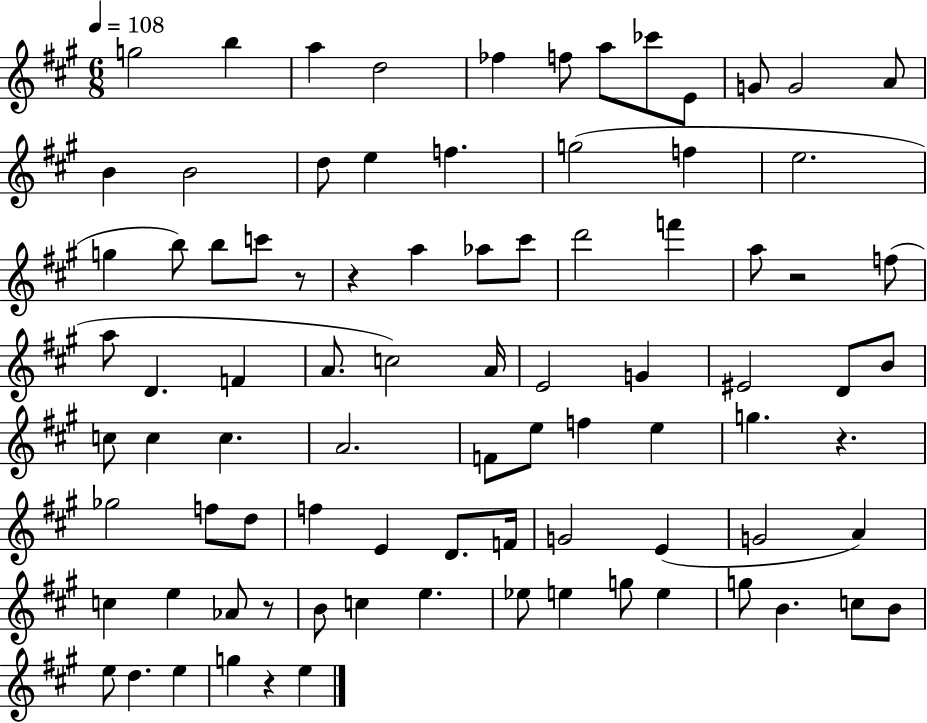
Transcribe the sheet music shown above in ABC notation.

X:1
T:
M:6/8
L:1/8
Q:1/4=108
K:A
=g4 b2 | a2 d4 | _f2 =f a _c' E | =G =G4 A |
B2 B4 | d e2 =f3 | (=g4 =f2 | e6 |
=g2 b) b =c' z | z2 a2 _a c' | d'4 =f'2 | a z4 (=f |
a D3 =F2 | A3/2 =c4) A/2 | E4 =G2 | ^E4 D B |
=c =c2 =c3 | A6 | =F e =f2 e2 | =g3 z3 |
_g4 =f d | =f2 E2 D3/2 =F/2 | =G4 (E2 | =G4 A2) |
=c2 e2 _A z | B =c2 e3 | _e =e2 =g =e2 | =g B3 =c B |
e d3 e2 | =g2 z2 e2 |]